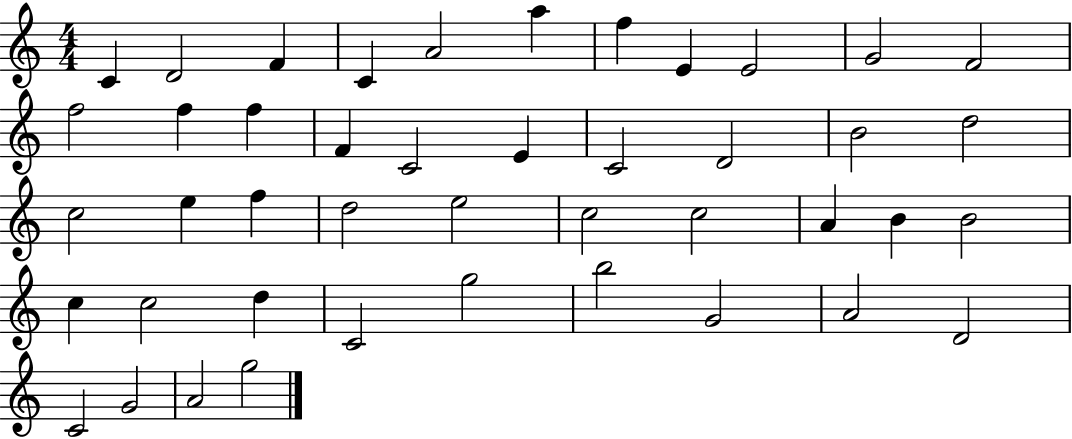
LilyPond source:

{
  \clef treble
  \numericTimeSignature
  \time 4/4
  \key c \major
  c'4 d'2 f'4 | c'4 a'2 a''4 | f''4 e'4 e'2 | g'2 f'2 | \break f''2 f''4 f''4 | f'4 c'2 e'4 | c'2 d'2 | b'2 d''2 | \break c''2 e''4 f''4 | d''2 e''2 | c''2 c''2 | a'4 b'4 b'2 | \break c''4 c''2 d''4 | c'2 g''2 | b''2 g'2 | a'2 d'2 | \break c'2 g'2 | a'2 g''2 | \bar "|."
}